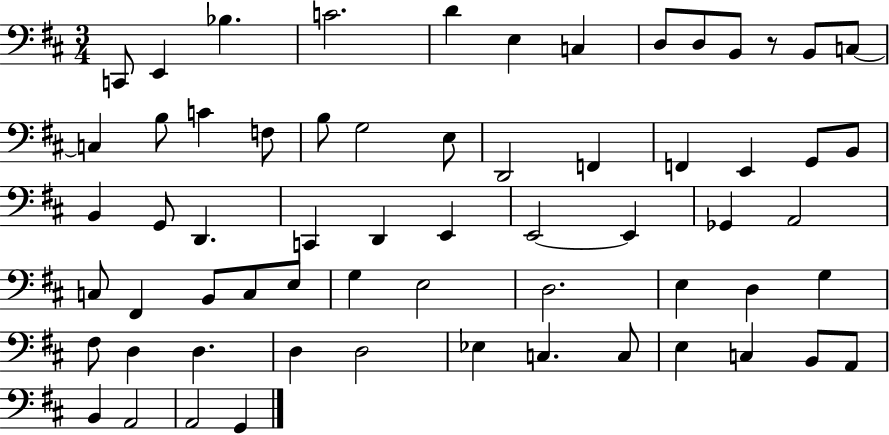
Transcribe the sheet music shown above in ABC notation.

X:1
T:
M:3/4
L:1/8
K:D clef=bass
=C,, E,,2 _B,3 | =C6 | D2 E,2 =C,2 | D, D, B,, z B,, =C,- |
=C,2 B, =C2 =F, | B, G,4 E, | D,,4 =F,,2 | =F,,2 E,,2 G,, B,, |
B,,2 G,, D,,3 | =C,,2 D,,2 E,,2 | E,,4- E,,2 | _G,,2 A,,4 |
=C, F,,2 B,, =C, E, | G,2 E,4 | D,6 | E,2 D,2 G,2 |
F, D,2 D,3 | D,2 D,4 | _E,2 =C,3 =C, | E,2 =C,2 B,, A,, |
B,,2 A,,4 | A,,4 G,,2 |]